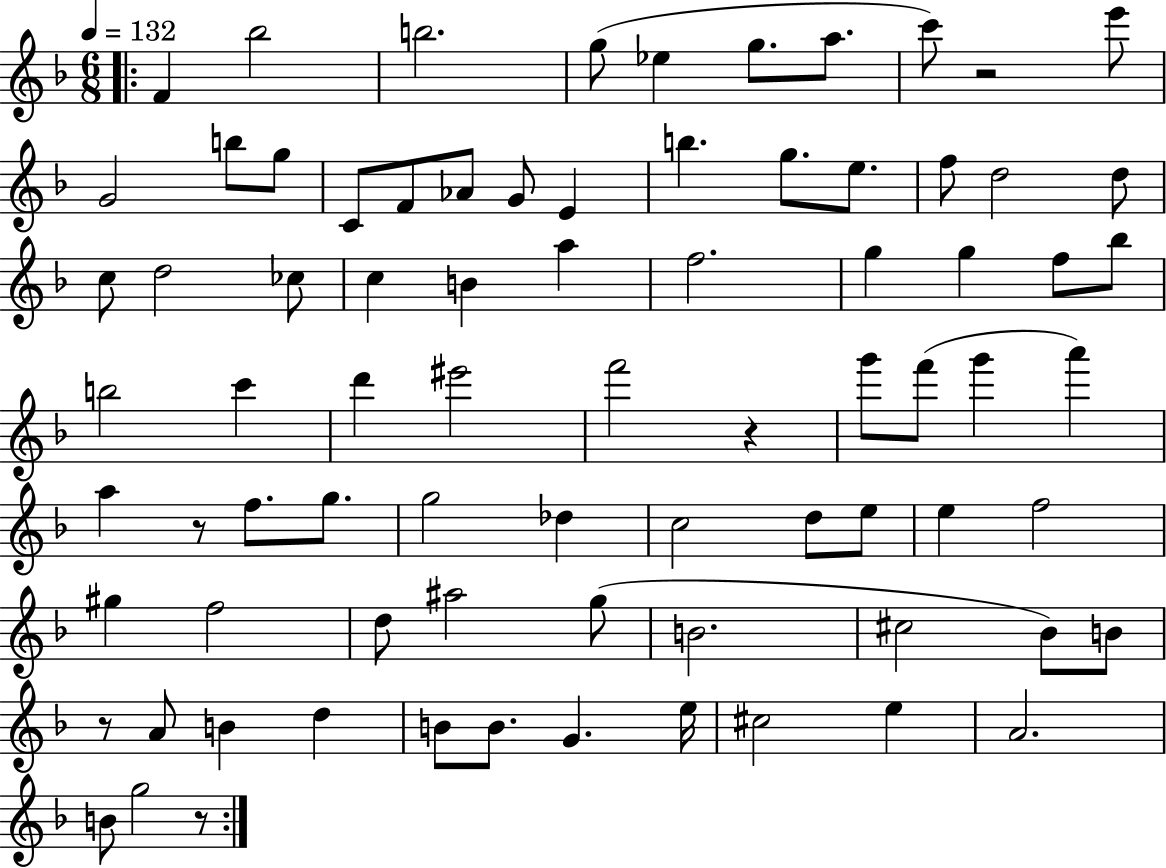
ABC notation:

X:1
T:
M:6/8
L:1/8
Q:1/4=132
K:F
|: F2 b4 | =b6 | (g _e2 g3/2 a3/2 | c') z4 e' |
G4 =b g | C F _A G E2 | =b3 g3/2 e3/2 | f d4 d |
c d4 _c | c2 =B2 a2 | f6 | g2 g2 f b |
=b4 c'2 | d'2 ^e'4 | f'4 z2 | g' (f' g'2 a'2) |
a2 z f3/2 g3/2 | g4 _d2 | c4 d e | e2 f4 |
^g2 f4 | d ^a4 (g | =B6 | ^c4 B) =B |
z A =B2 d2 | =B =B3/2 G3 e/2 | ^c4 e2 | A6 |
=B g4 z :|